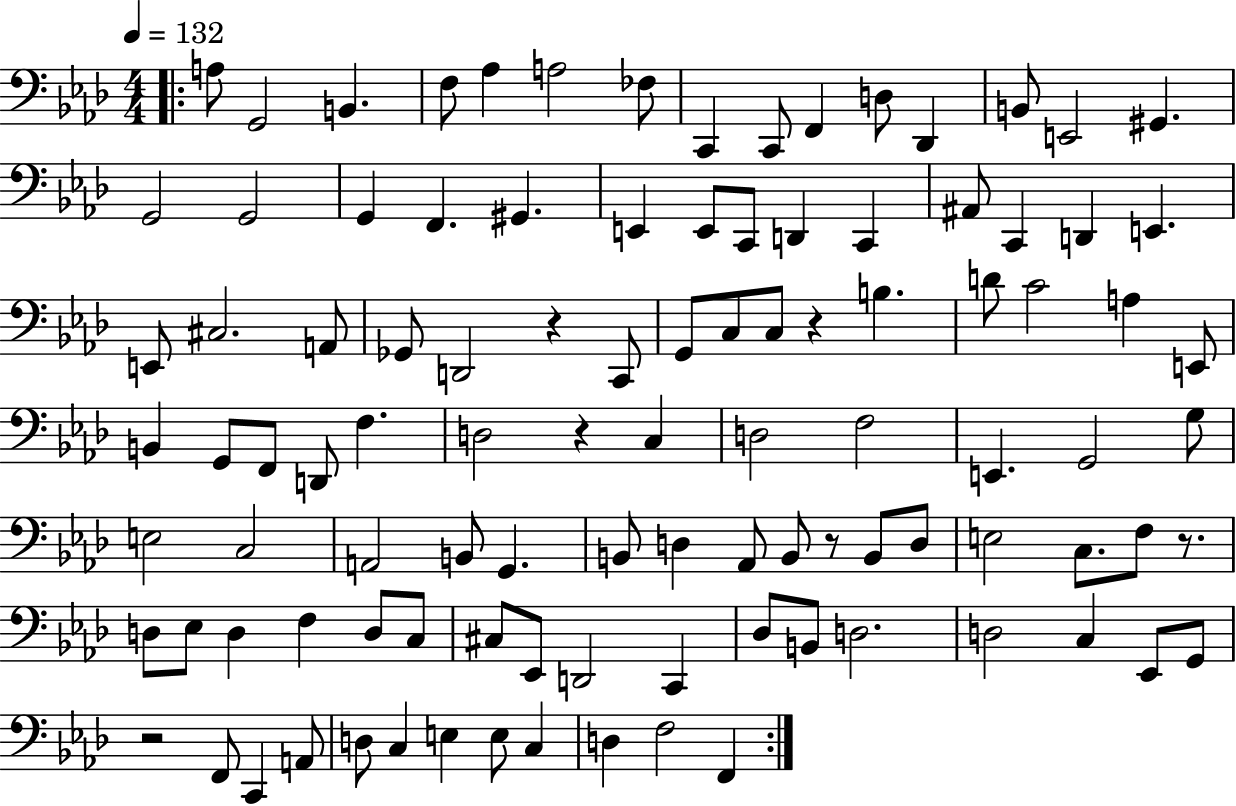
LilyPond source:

{
  \clef bass
  \numericTimeSignature
  \time 4/4
  \key aes \major
  \tempo 4 = 132
  \repeat volta 2 { \bar ".|:" a8 g,2 b,4. | f8 aes4 a2 fes8 | c,4 c,8 f,4 d8 des,4 | b,8 e,2 gis,4. | \break g,2 g,2 | g,4 f,4. gis,4. | e,4 e,8 c,8 d,4 c,4 | ais,8 c,4 d,4 e,4. | \break e,8 cis2. a,8 | ges,8 d,2 r4 c,8 | g,8 c8 c8 r4 b4. | d'8 c'2 a4 e,8 | \break b,4 g,8 f,8 d,8 f4. | d2 r4 c4 | d2 f2 | e,4. g,2 g8 | \break e2 c2 | a,2 b,8 g,4. | b,8 d4 aes,8 b,8 r8 b,8 d8 | e2 c8. f8 r8. | \break d8 ees8 d4 f4 d8 c8 | cis8 ees,8 d,2 c,4 | des8 b,8 d2. | d2 c4 ees,8 g,8 | \break r2 f,8 c,4 a,8 | d8 c4 e4 e8 c4 | d4 f2 f,4 | }
}